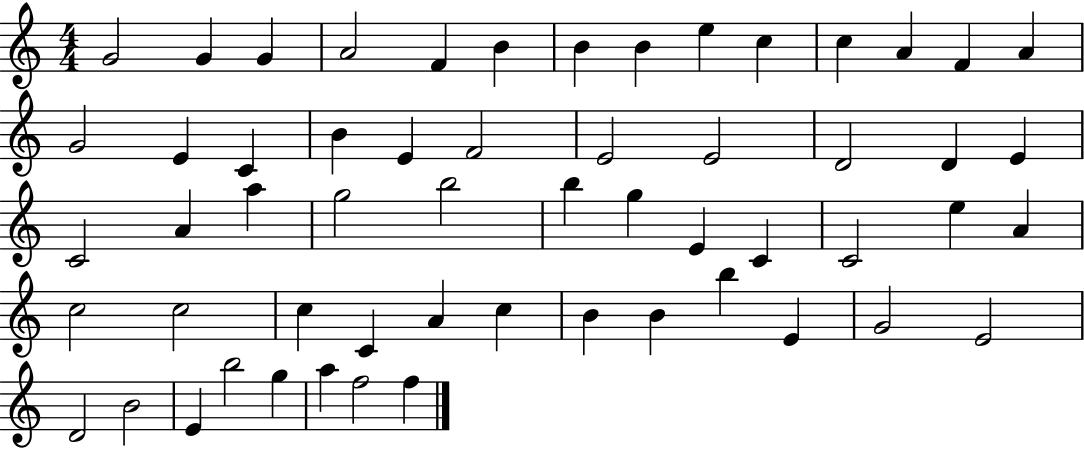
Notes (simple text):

G4/h G4/q G4/q A4/h F4/q B4/q B4/q B4/q E5/q C5/q C5/q A4/q F4/q A4/q G4/h E4/q C4/q B4/q E4/q F4/h E4/h E4/h D4/h D4/q E4/q C4/h A4/q A5/q G5/h B5/h B5/q G5/q E4/q C4/q C4/h E5/q A4/q C5/h C5/h C5/q C4/q A4/q C5/q B4/q B4/q B5/q E4/q G4/h E4/h D4/h B4/h E4/q B5/h G5/q A5/q F5/h F5/q